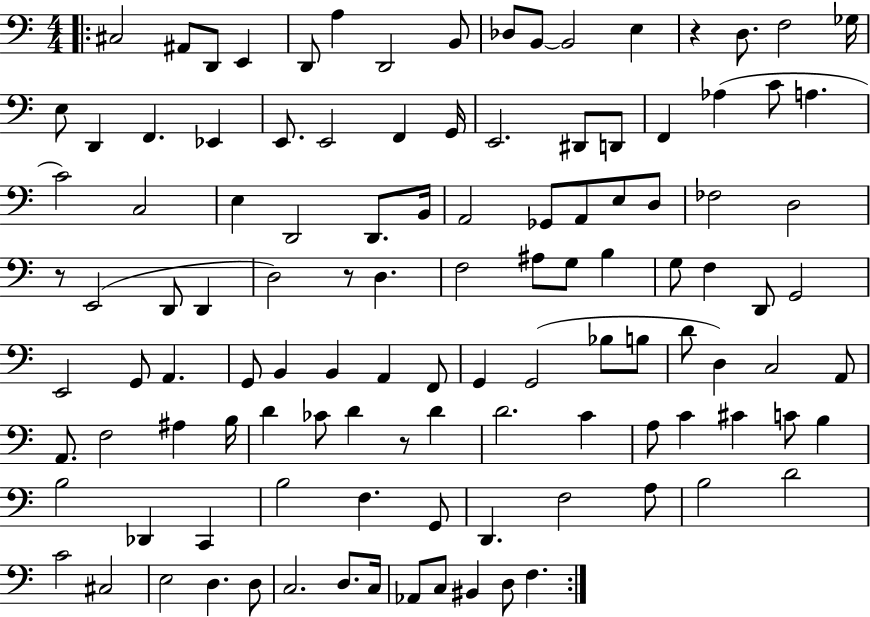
{
  \clef bass
  \numericTimeSignature
  \time 4/4
  \key c \major
  \repeat volta 2 { \bar ".|:" cis2 ais,8 d,8 e,4 | d,8 a4 d,2 b,8 | des8 b,8~ b,2 e4 | r4 d8. f2 ges16 | \break e8 d,4 f,4. ees,4 | e,8. e,2 f,4 g,16 | e,2. dis,8 d,8 | f,4 aes4( c'8 a4. | \break c'2) c2 | e4 d,2 d,8. b,16 | a,2 ges,8 a,8 e8 d8 | fes2 d2 | \break r8 e,2( d,8 d,4 | d2) r8 d4. | f2 ais8 g8 b4 | g8 f4 d,8 g,2 | \break e,2 g,8 a,4. | g,8 b,4 b,4 a,4 f,8 | g,4 g,2( bes8 b8 | d'8 d4) c2 a,8 | \break a,8. f2 ais4 b16 | d'4 ces'8 d'4 r8 d'4 | d'2. c'4 | a8 c'4 cis'4 c'8 b4 | \break b2 des,4 c,4 | b2 f4. g,8 | d,4. f2 a8 | b2 d'2 | \break c'2 cis2 | e2 d4. d8 | c2. d8. c16 | aes,8 c8 bis,4 d8 f4. | \break }
}